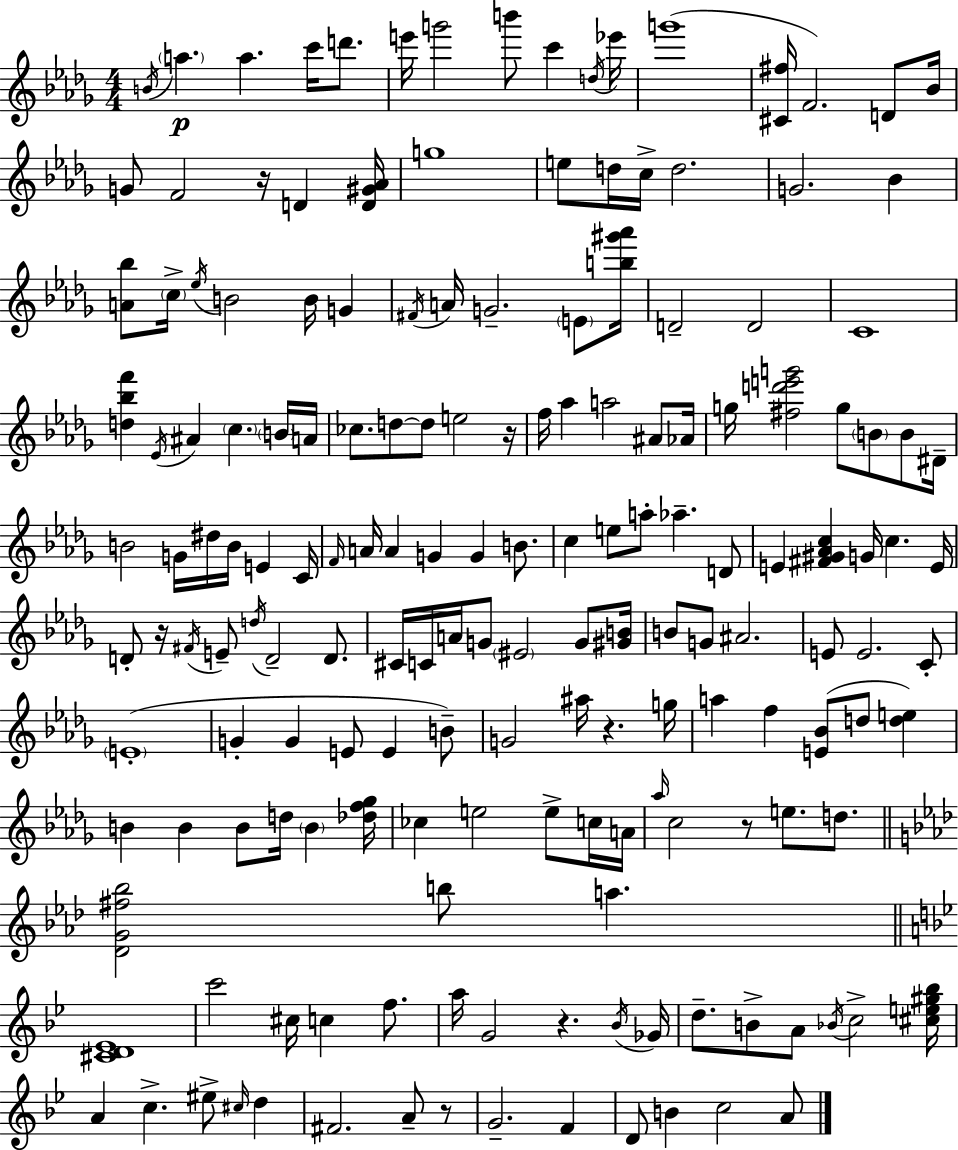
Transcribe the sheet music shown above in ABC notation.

X:1
T:
M:4/4
L:1/8
K:Bbm
{/=B/2} !p!=a3 =a3 c'/2 =d'3/2 | =e'/2 =g'4 =b' c'2 {/=d/2} _e'/2 | (=g'8 | [^C^f]/2 =F6) =D B/2 |
=G F4 z/2 =D2 [=D^GA]/2 | =g8 | =e =d/2 !accent!c/2 =d6 | =G6 B2 |
[=Ab] !accent!c/2 {/e/2} =B4 =B/2 =G2 | {/^F/2} =A/2 !tenuto!=G6 =E [=b^g'_a']/2 | !tenuto!=D4 =D4 | C8 |
[=dbf']2 {/E/2} ^A2 c3 =B/2 =A/2 | _c3/2 =d- =d =e4 z/2 | f/2 a2 =a4 ^A _A/2 | =g/2 [^f=d'=e'=g']4 =g =B =B !tenuto!^D/2 |
=B4 =G/2 ^d/2 =B/2 =E2 C/2 | {F/2} =A/2 =A2 =G2 =G2 =B3/2 | c2 =e .=a !tenuto!_a3 =D | =E2 [^F^GAc]2 =G/2 c3 =E/2 |
.=D z/2 {/^F/2} !tenuto!=E {/=d/2} !tenuto!=D4 =D3/2 | ^C/2 =C/2 =A/2 =G ^E4 =G [^G=B]/2 | =B =G ^A6 | =E =E6 .C |
(.=E8 | .=G2 =G2 =E =E2 !tenuto!=B) | =G4 ^a/2 z3 =g/2 | =a2 f2 ([=EB] =d [=d=e]2) |
=B2 =B2 =B =d/2 =B2 [_dfg]/2 | _c2 =e4 !accent!=e =c/2 =A/2 | {a/2} c4 z =e3/2 =d3/2 ||
K:Fm
[DG^fb]4 =b =a3 ||
K:Bb
[^CDE]8 | c'4 ^c/2 =c2 f3/2 | a/2 G4 z3 {/B/2} _G/2 | !tenuto!d3/2 !accent!=B A {/_B/2} !accent!c4 [^c=e^g_b]/2 |
A2 !accent!c3 !accent!^e {^c/2} d2 | ^F6 !tenuto!A z | !tenuto!G6 F2 | D =B2 c4 A |]